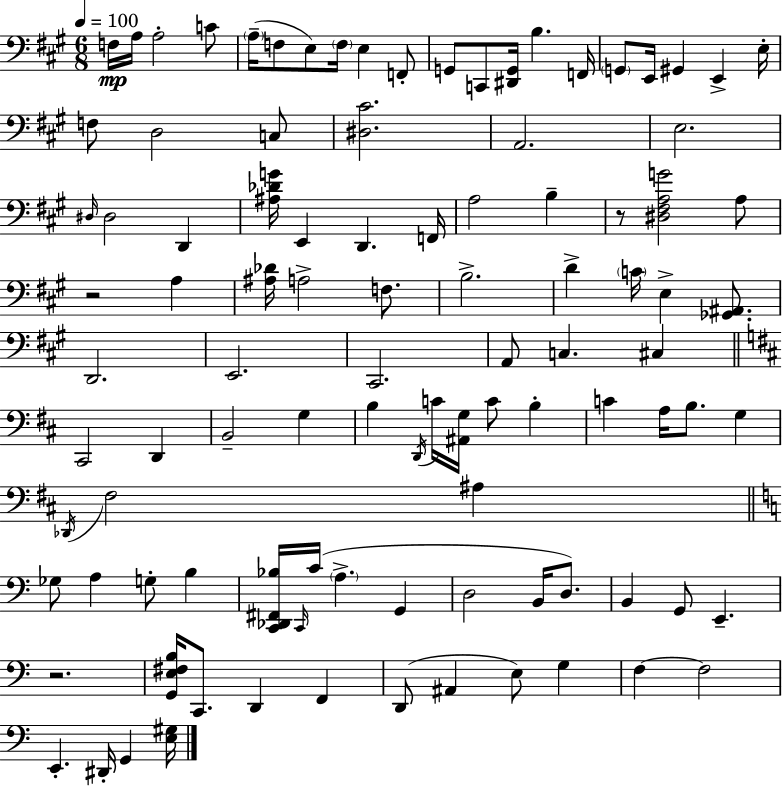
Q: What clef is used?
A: bass